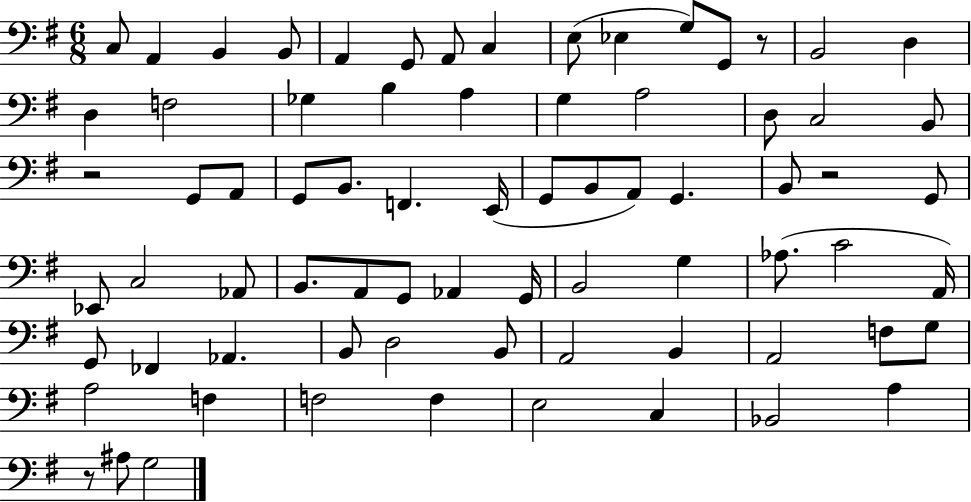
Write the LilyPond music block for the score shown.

{
  \clef bass
  \numericTimeSignature
  \time 6/8
  \key g \major
  c8 a,4 b,4 b,8 | a,4 g,8 a,8 c4 | e8( ees4 g8) g,8 r8 | b,2 d4 | \break d4 f2 | ges4 b4 a4 | g4 a2 | d8 c2 b,8 | \break r2 g,8 a,8 | g,8 b,8. f,4. e,16( | g,8 b,8 a,8) g,4. | b,8 r2 g,8 | \break ees,8 c2 aes,8 | b,8. a,8 g,8 aes,4 g,16 | b,2 g4 | aes8.( c'2 a,16) | \break g,8 fes,4 aes,4. | b,8 d2 b,8 | a,2 b,4 | a,2 f8 g8 | \break a2 f4 | f2 f4 | e2 c4 | bes,2 a4 | \break r8 ais8 g2 | \bar "|."
}